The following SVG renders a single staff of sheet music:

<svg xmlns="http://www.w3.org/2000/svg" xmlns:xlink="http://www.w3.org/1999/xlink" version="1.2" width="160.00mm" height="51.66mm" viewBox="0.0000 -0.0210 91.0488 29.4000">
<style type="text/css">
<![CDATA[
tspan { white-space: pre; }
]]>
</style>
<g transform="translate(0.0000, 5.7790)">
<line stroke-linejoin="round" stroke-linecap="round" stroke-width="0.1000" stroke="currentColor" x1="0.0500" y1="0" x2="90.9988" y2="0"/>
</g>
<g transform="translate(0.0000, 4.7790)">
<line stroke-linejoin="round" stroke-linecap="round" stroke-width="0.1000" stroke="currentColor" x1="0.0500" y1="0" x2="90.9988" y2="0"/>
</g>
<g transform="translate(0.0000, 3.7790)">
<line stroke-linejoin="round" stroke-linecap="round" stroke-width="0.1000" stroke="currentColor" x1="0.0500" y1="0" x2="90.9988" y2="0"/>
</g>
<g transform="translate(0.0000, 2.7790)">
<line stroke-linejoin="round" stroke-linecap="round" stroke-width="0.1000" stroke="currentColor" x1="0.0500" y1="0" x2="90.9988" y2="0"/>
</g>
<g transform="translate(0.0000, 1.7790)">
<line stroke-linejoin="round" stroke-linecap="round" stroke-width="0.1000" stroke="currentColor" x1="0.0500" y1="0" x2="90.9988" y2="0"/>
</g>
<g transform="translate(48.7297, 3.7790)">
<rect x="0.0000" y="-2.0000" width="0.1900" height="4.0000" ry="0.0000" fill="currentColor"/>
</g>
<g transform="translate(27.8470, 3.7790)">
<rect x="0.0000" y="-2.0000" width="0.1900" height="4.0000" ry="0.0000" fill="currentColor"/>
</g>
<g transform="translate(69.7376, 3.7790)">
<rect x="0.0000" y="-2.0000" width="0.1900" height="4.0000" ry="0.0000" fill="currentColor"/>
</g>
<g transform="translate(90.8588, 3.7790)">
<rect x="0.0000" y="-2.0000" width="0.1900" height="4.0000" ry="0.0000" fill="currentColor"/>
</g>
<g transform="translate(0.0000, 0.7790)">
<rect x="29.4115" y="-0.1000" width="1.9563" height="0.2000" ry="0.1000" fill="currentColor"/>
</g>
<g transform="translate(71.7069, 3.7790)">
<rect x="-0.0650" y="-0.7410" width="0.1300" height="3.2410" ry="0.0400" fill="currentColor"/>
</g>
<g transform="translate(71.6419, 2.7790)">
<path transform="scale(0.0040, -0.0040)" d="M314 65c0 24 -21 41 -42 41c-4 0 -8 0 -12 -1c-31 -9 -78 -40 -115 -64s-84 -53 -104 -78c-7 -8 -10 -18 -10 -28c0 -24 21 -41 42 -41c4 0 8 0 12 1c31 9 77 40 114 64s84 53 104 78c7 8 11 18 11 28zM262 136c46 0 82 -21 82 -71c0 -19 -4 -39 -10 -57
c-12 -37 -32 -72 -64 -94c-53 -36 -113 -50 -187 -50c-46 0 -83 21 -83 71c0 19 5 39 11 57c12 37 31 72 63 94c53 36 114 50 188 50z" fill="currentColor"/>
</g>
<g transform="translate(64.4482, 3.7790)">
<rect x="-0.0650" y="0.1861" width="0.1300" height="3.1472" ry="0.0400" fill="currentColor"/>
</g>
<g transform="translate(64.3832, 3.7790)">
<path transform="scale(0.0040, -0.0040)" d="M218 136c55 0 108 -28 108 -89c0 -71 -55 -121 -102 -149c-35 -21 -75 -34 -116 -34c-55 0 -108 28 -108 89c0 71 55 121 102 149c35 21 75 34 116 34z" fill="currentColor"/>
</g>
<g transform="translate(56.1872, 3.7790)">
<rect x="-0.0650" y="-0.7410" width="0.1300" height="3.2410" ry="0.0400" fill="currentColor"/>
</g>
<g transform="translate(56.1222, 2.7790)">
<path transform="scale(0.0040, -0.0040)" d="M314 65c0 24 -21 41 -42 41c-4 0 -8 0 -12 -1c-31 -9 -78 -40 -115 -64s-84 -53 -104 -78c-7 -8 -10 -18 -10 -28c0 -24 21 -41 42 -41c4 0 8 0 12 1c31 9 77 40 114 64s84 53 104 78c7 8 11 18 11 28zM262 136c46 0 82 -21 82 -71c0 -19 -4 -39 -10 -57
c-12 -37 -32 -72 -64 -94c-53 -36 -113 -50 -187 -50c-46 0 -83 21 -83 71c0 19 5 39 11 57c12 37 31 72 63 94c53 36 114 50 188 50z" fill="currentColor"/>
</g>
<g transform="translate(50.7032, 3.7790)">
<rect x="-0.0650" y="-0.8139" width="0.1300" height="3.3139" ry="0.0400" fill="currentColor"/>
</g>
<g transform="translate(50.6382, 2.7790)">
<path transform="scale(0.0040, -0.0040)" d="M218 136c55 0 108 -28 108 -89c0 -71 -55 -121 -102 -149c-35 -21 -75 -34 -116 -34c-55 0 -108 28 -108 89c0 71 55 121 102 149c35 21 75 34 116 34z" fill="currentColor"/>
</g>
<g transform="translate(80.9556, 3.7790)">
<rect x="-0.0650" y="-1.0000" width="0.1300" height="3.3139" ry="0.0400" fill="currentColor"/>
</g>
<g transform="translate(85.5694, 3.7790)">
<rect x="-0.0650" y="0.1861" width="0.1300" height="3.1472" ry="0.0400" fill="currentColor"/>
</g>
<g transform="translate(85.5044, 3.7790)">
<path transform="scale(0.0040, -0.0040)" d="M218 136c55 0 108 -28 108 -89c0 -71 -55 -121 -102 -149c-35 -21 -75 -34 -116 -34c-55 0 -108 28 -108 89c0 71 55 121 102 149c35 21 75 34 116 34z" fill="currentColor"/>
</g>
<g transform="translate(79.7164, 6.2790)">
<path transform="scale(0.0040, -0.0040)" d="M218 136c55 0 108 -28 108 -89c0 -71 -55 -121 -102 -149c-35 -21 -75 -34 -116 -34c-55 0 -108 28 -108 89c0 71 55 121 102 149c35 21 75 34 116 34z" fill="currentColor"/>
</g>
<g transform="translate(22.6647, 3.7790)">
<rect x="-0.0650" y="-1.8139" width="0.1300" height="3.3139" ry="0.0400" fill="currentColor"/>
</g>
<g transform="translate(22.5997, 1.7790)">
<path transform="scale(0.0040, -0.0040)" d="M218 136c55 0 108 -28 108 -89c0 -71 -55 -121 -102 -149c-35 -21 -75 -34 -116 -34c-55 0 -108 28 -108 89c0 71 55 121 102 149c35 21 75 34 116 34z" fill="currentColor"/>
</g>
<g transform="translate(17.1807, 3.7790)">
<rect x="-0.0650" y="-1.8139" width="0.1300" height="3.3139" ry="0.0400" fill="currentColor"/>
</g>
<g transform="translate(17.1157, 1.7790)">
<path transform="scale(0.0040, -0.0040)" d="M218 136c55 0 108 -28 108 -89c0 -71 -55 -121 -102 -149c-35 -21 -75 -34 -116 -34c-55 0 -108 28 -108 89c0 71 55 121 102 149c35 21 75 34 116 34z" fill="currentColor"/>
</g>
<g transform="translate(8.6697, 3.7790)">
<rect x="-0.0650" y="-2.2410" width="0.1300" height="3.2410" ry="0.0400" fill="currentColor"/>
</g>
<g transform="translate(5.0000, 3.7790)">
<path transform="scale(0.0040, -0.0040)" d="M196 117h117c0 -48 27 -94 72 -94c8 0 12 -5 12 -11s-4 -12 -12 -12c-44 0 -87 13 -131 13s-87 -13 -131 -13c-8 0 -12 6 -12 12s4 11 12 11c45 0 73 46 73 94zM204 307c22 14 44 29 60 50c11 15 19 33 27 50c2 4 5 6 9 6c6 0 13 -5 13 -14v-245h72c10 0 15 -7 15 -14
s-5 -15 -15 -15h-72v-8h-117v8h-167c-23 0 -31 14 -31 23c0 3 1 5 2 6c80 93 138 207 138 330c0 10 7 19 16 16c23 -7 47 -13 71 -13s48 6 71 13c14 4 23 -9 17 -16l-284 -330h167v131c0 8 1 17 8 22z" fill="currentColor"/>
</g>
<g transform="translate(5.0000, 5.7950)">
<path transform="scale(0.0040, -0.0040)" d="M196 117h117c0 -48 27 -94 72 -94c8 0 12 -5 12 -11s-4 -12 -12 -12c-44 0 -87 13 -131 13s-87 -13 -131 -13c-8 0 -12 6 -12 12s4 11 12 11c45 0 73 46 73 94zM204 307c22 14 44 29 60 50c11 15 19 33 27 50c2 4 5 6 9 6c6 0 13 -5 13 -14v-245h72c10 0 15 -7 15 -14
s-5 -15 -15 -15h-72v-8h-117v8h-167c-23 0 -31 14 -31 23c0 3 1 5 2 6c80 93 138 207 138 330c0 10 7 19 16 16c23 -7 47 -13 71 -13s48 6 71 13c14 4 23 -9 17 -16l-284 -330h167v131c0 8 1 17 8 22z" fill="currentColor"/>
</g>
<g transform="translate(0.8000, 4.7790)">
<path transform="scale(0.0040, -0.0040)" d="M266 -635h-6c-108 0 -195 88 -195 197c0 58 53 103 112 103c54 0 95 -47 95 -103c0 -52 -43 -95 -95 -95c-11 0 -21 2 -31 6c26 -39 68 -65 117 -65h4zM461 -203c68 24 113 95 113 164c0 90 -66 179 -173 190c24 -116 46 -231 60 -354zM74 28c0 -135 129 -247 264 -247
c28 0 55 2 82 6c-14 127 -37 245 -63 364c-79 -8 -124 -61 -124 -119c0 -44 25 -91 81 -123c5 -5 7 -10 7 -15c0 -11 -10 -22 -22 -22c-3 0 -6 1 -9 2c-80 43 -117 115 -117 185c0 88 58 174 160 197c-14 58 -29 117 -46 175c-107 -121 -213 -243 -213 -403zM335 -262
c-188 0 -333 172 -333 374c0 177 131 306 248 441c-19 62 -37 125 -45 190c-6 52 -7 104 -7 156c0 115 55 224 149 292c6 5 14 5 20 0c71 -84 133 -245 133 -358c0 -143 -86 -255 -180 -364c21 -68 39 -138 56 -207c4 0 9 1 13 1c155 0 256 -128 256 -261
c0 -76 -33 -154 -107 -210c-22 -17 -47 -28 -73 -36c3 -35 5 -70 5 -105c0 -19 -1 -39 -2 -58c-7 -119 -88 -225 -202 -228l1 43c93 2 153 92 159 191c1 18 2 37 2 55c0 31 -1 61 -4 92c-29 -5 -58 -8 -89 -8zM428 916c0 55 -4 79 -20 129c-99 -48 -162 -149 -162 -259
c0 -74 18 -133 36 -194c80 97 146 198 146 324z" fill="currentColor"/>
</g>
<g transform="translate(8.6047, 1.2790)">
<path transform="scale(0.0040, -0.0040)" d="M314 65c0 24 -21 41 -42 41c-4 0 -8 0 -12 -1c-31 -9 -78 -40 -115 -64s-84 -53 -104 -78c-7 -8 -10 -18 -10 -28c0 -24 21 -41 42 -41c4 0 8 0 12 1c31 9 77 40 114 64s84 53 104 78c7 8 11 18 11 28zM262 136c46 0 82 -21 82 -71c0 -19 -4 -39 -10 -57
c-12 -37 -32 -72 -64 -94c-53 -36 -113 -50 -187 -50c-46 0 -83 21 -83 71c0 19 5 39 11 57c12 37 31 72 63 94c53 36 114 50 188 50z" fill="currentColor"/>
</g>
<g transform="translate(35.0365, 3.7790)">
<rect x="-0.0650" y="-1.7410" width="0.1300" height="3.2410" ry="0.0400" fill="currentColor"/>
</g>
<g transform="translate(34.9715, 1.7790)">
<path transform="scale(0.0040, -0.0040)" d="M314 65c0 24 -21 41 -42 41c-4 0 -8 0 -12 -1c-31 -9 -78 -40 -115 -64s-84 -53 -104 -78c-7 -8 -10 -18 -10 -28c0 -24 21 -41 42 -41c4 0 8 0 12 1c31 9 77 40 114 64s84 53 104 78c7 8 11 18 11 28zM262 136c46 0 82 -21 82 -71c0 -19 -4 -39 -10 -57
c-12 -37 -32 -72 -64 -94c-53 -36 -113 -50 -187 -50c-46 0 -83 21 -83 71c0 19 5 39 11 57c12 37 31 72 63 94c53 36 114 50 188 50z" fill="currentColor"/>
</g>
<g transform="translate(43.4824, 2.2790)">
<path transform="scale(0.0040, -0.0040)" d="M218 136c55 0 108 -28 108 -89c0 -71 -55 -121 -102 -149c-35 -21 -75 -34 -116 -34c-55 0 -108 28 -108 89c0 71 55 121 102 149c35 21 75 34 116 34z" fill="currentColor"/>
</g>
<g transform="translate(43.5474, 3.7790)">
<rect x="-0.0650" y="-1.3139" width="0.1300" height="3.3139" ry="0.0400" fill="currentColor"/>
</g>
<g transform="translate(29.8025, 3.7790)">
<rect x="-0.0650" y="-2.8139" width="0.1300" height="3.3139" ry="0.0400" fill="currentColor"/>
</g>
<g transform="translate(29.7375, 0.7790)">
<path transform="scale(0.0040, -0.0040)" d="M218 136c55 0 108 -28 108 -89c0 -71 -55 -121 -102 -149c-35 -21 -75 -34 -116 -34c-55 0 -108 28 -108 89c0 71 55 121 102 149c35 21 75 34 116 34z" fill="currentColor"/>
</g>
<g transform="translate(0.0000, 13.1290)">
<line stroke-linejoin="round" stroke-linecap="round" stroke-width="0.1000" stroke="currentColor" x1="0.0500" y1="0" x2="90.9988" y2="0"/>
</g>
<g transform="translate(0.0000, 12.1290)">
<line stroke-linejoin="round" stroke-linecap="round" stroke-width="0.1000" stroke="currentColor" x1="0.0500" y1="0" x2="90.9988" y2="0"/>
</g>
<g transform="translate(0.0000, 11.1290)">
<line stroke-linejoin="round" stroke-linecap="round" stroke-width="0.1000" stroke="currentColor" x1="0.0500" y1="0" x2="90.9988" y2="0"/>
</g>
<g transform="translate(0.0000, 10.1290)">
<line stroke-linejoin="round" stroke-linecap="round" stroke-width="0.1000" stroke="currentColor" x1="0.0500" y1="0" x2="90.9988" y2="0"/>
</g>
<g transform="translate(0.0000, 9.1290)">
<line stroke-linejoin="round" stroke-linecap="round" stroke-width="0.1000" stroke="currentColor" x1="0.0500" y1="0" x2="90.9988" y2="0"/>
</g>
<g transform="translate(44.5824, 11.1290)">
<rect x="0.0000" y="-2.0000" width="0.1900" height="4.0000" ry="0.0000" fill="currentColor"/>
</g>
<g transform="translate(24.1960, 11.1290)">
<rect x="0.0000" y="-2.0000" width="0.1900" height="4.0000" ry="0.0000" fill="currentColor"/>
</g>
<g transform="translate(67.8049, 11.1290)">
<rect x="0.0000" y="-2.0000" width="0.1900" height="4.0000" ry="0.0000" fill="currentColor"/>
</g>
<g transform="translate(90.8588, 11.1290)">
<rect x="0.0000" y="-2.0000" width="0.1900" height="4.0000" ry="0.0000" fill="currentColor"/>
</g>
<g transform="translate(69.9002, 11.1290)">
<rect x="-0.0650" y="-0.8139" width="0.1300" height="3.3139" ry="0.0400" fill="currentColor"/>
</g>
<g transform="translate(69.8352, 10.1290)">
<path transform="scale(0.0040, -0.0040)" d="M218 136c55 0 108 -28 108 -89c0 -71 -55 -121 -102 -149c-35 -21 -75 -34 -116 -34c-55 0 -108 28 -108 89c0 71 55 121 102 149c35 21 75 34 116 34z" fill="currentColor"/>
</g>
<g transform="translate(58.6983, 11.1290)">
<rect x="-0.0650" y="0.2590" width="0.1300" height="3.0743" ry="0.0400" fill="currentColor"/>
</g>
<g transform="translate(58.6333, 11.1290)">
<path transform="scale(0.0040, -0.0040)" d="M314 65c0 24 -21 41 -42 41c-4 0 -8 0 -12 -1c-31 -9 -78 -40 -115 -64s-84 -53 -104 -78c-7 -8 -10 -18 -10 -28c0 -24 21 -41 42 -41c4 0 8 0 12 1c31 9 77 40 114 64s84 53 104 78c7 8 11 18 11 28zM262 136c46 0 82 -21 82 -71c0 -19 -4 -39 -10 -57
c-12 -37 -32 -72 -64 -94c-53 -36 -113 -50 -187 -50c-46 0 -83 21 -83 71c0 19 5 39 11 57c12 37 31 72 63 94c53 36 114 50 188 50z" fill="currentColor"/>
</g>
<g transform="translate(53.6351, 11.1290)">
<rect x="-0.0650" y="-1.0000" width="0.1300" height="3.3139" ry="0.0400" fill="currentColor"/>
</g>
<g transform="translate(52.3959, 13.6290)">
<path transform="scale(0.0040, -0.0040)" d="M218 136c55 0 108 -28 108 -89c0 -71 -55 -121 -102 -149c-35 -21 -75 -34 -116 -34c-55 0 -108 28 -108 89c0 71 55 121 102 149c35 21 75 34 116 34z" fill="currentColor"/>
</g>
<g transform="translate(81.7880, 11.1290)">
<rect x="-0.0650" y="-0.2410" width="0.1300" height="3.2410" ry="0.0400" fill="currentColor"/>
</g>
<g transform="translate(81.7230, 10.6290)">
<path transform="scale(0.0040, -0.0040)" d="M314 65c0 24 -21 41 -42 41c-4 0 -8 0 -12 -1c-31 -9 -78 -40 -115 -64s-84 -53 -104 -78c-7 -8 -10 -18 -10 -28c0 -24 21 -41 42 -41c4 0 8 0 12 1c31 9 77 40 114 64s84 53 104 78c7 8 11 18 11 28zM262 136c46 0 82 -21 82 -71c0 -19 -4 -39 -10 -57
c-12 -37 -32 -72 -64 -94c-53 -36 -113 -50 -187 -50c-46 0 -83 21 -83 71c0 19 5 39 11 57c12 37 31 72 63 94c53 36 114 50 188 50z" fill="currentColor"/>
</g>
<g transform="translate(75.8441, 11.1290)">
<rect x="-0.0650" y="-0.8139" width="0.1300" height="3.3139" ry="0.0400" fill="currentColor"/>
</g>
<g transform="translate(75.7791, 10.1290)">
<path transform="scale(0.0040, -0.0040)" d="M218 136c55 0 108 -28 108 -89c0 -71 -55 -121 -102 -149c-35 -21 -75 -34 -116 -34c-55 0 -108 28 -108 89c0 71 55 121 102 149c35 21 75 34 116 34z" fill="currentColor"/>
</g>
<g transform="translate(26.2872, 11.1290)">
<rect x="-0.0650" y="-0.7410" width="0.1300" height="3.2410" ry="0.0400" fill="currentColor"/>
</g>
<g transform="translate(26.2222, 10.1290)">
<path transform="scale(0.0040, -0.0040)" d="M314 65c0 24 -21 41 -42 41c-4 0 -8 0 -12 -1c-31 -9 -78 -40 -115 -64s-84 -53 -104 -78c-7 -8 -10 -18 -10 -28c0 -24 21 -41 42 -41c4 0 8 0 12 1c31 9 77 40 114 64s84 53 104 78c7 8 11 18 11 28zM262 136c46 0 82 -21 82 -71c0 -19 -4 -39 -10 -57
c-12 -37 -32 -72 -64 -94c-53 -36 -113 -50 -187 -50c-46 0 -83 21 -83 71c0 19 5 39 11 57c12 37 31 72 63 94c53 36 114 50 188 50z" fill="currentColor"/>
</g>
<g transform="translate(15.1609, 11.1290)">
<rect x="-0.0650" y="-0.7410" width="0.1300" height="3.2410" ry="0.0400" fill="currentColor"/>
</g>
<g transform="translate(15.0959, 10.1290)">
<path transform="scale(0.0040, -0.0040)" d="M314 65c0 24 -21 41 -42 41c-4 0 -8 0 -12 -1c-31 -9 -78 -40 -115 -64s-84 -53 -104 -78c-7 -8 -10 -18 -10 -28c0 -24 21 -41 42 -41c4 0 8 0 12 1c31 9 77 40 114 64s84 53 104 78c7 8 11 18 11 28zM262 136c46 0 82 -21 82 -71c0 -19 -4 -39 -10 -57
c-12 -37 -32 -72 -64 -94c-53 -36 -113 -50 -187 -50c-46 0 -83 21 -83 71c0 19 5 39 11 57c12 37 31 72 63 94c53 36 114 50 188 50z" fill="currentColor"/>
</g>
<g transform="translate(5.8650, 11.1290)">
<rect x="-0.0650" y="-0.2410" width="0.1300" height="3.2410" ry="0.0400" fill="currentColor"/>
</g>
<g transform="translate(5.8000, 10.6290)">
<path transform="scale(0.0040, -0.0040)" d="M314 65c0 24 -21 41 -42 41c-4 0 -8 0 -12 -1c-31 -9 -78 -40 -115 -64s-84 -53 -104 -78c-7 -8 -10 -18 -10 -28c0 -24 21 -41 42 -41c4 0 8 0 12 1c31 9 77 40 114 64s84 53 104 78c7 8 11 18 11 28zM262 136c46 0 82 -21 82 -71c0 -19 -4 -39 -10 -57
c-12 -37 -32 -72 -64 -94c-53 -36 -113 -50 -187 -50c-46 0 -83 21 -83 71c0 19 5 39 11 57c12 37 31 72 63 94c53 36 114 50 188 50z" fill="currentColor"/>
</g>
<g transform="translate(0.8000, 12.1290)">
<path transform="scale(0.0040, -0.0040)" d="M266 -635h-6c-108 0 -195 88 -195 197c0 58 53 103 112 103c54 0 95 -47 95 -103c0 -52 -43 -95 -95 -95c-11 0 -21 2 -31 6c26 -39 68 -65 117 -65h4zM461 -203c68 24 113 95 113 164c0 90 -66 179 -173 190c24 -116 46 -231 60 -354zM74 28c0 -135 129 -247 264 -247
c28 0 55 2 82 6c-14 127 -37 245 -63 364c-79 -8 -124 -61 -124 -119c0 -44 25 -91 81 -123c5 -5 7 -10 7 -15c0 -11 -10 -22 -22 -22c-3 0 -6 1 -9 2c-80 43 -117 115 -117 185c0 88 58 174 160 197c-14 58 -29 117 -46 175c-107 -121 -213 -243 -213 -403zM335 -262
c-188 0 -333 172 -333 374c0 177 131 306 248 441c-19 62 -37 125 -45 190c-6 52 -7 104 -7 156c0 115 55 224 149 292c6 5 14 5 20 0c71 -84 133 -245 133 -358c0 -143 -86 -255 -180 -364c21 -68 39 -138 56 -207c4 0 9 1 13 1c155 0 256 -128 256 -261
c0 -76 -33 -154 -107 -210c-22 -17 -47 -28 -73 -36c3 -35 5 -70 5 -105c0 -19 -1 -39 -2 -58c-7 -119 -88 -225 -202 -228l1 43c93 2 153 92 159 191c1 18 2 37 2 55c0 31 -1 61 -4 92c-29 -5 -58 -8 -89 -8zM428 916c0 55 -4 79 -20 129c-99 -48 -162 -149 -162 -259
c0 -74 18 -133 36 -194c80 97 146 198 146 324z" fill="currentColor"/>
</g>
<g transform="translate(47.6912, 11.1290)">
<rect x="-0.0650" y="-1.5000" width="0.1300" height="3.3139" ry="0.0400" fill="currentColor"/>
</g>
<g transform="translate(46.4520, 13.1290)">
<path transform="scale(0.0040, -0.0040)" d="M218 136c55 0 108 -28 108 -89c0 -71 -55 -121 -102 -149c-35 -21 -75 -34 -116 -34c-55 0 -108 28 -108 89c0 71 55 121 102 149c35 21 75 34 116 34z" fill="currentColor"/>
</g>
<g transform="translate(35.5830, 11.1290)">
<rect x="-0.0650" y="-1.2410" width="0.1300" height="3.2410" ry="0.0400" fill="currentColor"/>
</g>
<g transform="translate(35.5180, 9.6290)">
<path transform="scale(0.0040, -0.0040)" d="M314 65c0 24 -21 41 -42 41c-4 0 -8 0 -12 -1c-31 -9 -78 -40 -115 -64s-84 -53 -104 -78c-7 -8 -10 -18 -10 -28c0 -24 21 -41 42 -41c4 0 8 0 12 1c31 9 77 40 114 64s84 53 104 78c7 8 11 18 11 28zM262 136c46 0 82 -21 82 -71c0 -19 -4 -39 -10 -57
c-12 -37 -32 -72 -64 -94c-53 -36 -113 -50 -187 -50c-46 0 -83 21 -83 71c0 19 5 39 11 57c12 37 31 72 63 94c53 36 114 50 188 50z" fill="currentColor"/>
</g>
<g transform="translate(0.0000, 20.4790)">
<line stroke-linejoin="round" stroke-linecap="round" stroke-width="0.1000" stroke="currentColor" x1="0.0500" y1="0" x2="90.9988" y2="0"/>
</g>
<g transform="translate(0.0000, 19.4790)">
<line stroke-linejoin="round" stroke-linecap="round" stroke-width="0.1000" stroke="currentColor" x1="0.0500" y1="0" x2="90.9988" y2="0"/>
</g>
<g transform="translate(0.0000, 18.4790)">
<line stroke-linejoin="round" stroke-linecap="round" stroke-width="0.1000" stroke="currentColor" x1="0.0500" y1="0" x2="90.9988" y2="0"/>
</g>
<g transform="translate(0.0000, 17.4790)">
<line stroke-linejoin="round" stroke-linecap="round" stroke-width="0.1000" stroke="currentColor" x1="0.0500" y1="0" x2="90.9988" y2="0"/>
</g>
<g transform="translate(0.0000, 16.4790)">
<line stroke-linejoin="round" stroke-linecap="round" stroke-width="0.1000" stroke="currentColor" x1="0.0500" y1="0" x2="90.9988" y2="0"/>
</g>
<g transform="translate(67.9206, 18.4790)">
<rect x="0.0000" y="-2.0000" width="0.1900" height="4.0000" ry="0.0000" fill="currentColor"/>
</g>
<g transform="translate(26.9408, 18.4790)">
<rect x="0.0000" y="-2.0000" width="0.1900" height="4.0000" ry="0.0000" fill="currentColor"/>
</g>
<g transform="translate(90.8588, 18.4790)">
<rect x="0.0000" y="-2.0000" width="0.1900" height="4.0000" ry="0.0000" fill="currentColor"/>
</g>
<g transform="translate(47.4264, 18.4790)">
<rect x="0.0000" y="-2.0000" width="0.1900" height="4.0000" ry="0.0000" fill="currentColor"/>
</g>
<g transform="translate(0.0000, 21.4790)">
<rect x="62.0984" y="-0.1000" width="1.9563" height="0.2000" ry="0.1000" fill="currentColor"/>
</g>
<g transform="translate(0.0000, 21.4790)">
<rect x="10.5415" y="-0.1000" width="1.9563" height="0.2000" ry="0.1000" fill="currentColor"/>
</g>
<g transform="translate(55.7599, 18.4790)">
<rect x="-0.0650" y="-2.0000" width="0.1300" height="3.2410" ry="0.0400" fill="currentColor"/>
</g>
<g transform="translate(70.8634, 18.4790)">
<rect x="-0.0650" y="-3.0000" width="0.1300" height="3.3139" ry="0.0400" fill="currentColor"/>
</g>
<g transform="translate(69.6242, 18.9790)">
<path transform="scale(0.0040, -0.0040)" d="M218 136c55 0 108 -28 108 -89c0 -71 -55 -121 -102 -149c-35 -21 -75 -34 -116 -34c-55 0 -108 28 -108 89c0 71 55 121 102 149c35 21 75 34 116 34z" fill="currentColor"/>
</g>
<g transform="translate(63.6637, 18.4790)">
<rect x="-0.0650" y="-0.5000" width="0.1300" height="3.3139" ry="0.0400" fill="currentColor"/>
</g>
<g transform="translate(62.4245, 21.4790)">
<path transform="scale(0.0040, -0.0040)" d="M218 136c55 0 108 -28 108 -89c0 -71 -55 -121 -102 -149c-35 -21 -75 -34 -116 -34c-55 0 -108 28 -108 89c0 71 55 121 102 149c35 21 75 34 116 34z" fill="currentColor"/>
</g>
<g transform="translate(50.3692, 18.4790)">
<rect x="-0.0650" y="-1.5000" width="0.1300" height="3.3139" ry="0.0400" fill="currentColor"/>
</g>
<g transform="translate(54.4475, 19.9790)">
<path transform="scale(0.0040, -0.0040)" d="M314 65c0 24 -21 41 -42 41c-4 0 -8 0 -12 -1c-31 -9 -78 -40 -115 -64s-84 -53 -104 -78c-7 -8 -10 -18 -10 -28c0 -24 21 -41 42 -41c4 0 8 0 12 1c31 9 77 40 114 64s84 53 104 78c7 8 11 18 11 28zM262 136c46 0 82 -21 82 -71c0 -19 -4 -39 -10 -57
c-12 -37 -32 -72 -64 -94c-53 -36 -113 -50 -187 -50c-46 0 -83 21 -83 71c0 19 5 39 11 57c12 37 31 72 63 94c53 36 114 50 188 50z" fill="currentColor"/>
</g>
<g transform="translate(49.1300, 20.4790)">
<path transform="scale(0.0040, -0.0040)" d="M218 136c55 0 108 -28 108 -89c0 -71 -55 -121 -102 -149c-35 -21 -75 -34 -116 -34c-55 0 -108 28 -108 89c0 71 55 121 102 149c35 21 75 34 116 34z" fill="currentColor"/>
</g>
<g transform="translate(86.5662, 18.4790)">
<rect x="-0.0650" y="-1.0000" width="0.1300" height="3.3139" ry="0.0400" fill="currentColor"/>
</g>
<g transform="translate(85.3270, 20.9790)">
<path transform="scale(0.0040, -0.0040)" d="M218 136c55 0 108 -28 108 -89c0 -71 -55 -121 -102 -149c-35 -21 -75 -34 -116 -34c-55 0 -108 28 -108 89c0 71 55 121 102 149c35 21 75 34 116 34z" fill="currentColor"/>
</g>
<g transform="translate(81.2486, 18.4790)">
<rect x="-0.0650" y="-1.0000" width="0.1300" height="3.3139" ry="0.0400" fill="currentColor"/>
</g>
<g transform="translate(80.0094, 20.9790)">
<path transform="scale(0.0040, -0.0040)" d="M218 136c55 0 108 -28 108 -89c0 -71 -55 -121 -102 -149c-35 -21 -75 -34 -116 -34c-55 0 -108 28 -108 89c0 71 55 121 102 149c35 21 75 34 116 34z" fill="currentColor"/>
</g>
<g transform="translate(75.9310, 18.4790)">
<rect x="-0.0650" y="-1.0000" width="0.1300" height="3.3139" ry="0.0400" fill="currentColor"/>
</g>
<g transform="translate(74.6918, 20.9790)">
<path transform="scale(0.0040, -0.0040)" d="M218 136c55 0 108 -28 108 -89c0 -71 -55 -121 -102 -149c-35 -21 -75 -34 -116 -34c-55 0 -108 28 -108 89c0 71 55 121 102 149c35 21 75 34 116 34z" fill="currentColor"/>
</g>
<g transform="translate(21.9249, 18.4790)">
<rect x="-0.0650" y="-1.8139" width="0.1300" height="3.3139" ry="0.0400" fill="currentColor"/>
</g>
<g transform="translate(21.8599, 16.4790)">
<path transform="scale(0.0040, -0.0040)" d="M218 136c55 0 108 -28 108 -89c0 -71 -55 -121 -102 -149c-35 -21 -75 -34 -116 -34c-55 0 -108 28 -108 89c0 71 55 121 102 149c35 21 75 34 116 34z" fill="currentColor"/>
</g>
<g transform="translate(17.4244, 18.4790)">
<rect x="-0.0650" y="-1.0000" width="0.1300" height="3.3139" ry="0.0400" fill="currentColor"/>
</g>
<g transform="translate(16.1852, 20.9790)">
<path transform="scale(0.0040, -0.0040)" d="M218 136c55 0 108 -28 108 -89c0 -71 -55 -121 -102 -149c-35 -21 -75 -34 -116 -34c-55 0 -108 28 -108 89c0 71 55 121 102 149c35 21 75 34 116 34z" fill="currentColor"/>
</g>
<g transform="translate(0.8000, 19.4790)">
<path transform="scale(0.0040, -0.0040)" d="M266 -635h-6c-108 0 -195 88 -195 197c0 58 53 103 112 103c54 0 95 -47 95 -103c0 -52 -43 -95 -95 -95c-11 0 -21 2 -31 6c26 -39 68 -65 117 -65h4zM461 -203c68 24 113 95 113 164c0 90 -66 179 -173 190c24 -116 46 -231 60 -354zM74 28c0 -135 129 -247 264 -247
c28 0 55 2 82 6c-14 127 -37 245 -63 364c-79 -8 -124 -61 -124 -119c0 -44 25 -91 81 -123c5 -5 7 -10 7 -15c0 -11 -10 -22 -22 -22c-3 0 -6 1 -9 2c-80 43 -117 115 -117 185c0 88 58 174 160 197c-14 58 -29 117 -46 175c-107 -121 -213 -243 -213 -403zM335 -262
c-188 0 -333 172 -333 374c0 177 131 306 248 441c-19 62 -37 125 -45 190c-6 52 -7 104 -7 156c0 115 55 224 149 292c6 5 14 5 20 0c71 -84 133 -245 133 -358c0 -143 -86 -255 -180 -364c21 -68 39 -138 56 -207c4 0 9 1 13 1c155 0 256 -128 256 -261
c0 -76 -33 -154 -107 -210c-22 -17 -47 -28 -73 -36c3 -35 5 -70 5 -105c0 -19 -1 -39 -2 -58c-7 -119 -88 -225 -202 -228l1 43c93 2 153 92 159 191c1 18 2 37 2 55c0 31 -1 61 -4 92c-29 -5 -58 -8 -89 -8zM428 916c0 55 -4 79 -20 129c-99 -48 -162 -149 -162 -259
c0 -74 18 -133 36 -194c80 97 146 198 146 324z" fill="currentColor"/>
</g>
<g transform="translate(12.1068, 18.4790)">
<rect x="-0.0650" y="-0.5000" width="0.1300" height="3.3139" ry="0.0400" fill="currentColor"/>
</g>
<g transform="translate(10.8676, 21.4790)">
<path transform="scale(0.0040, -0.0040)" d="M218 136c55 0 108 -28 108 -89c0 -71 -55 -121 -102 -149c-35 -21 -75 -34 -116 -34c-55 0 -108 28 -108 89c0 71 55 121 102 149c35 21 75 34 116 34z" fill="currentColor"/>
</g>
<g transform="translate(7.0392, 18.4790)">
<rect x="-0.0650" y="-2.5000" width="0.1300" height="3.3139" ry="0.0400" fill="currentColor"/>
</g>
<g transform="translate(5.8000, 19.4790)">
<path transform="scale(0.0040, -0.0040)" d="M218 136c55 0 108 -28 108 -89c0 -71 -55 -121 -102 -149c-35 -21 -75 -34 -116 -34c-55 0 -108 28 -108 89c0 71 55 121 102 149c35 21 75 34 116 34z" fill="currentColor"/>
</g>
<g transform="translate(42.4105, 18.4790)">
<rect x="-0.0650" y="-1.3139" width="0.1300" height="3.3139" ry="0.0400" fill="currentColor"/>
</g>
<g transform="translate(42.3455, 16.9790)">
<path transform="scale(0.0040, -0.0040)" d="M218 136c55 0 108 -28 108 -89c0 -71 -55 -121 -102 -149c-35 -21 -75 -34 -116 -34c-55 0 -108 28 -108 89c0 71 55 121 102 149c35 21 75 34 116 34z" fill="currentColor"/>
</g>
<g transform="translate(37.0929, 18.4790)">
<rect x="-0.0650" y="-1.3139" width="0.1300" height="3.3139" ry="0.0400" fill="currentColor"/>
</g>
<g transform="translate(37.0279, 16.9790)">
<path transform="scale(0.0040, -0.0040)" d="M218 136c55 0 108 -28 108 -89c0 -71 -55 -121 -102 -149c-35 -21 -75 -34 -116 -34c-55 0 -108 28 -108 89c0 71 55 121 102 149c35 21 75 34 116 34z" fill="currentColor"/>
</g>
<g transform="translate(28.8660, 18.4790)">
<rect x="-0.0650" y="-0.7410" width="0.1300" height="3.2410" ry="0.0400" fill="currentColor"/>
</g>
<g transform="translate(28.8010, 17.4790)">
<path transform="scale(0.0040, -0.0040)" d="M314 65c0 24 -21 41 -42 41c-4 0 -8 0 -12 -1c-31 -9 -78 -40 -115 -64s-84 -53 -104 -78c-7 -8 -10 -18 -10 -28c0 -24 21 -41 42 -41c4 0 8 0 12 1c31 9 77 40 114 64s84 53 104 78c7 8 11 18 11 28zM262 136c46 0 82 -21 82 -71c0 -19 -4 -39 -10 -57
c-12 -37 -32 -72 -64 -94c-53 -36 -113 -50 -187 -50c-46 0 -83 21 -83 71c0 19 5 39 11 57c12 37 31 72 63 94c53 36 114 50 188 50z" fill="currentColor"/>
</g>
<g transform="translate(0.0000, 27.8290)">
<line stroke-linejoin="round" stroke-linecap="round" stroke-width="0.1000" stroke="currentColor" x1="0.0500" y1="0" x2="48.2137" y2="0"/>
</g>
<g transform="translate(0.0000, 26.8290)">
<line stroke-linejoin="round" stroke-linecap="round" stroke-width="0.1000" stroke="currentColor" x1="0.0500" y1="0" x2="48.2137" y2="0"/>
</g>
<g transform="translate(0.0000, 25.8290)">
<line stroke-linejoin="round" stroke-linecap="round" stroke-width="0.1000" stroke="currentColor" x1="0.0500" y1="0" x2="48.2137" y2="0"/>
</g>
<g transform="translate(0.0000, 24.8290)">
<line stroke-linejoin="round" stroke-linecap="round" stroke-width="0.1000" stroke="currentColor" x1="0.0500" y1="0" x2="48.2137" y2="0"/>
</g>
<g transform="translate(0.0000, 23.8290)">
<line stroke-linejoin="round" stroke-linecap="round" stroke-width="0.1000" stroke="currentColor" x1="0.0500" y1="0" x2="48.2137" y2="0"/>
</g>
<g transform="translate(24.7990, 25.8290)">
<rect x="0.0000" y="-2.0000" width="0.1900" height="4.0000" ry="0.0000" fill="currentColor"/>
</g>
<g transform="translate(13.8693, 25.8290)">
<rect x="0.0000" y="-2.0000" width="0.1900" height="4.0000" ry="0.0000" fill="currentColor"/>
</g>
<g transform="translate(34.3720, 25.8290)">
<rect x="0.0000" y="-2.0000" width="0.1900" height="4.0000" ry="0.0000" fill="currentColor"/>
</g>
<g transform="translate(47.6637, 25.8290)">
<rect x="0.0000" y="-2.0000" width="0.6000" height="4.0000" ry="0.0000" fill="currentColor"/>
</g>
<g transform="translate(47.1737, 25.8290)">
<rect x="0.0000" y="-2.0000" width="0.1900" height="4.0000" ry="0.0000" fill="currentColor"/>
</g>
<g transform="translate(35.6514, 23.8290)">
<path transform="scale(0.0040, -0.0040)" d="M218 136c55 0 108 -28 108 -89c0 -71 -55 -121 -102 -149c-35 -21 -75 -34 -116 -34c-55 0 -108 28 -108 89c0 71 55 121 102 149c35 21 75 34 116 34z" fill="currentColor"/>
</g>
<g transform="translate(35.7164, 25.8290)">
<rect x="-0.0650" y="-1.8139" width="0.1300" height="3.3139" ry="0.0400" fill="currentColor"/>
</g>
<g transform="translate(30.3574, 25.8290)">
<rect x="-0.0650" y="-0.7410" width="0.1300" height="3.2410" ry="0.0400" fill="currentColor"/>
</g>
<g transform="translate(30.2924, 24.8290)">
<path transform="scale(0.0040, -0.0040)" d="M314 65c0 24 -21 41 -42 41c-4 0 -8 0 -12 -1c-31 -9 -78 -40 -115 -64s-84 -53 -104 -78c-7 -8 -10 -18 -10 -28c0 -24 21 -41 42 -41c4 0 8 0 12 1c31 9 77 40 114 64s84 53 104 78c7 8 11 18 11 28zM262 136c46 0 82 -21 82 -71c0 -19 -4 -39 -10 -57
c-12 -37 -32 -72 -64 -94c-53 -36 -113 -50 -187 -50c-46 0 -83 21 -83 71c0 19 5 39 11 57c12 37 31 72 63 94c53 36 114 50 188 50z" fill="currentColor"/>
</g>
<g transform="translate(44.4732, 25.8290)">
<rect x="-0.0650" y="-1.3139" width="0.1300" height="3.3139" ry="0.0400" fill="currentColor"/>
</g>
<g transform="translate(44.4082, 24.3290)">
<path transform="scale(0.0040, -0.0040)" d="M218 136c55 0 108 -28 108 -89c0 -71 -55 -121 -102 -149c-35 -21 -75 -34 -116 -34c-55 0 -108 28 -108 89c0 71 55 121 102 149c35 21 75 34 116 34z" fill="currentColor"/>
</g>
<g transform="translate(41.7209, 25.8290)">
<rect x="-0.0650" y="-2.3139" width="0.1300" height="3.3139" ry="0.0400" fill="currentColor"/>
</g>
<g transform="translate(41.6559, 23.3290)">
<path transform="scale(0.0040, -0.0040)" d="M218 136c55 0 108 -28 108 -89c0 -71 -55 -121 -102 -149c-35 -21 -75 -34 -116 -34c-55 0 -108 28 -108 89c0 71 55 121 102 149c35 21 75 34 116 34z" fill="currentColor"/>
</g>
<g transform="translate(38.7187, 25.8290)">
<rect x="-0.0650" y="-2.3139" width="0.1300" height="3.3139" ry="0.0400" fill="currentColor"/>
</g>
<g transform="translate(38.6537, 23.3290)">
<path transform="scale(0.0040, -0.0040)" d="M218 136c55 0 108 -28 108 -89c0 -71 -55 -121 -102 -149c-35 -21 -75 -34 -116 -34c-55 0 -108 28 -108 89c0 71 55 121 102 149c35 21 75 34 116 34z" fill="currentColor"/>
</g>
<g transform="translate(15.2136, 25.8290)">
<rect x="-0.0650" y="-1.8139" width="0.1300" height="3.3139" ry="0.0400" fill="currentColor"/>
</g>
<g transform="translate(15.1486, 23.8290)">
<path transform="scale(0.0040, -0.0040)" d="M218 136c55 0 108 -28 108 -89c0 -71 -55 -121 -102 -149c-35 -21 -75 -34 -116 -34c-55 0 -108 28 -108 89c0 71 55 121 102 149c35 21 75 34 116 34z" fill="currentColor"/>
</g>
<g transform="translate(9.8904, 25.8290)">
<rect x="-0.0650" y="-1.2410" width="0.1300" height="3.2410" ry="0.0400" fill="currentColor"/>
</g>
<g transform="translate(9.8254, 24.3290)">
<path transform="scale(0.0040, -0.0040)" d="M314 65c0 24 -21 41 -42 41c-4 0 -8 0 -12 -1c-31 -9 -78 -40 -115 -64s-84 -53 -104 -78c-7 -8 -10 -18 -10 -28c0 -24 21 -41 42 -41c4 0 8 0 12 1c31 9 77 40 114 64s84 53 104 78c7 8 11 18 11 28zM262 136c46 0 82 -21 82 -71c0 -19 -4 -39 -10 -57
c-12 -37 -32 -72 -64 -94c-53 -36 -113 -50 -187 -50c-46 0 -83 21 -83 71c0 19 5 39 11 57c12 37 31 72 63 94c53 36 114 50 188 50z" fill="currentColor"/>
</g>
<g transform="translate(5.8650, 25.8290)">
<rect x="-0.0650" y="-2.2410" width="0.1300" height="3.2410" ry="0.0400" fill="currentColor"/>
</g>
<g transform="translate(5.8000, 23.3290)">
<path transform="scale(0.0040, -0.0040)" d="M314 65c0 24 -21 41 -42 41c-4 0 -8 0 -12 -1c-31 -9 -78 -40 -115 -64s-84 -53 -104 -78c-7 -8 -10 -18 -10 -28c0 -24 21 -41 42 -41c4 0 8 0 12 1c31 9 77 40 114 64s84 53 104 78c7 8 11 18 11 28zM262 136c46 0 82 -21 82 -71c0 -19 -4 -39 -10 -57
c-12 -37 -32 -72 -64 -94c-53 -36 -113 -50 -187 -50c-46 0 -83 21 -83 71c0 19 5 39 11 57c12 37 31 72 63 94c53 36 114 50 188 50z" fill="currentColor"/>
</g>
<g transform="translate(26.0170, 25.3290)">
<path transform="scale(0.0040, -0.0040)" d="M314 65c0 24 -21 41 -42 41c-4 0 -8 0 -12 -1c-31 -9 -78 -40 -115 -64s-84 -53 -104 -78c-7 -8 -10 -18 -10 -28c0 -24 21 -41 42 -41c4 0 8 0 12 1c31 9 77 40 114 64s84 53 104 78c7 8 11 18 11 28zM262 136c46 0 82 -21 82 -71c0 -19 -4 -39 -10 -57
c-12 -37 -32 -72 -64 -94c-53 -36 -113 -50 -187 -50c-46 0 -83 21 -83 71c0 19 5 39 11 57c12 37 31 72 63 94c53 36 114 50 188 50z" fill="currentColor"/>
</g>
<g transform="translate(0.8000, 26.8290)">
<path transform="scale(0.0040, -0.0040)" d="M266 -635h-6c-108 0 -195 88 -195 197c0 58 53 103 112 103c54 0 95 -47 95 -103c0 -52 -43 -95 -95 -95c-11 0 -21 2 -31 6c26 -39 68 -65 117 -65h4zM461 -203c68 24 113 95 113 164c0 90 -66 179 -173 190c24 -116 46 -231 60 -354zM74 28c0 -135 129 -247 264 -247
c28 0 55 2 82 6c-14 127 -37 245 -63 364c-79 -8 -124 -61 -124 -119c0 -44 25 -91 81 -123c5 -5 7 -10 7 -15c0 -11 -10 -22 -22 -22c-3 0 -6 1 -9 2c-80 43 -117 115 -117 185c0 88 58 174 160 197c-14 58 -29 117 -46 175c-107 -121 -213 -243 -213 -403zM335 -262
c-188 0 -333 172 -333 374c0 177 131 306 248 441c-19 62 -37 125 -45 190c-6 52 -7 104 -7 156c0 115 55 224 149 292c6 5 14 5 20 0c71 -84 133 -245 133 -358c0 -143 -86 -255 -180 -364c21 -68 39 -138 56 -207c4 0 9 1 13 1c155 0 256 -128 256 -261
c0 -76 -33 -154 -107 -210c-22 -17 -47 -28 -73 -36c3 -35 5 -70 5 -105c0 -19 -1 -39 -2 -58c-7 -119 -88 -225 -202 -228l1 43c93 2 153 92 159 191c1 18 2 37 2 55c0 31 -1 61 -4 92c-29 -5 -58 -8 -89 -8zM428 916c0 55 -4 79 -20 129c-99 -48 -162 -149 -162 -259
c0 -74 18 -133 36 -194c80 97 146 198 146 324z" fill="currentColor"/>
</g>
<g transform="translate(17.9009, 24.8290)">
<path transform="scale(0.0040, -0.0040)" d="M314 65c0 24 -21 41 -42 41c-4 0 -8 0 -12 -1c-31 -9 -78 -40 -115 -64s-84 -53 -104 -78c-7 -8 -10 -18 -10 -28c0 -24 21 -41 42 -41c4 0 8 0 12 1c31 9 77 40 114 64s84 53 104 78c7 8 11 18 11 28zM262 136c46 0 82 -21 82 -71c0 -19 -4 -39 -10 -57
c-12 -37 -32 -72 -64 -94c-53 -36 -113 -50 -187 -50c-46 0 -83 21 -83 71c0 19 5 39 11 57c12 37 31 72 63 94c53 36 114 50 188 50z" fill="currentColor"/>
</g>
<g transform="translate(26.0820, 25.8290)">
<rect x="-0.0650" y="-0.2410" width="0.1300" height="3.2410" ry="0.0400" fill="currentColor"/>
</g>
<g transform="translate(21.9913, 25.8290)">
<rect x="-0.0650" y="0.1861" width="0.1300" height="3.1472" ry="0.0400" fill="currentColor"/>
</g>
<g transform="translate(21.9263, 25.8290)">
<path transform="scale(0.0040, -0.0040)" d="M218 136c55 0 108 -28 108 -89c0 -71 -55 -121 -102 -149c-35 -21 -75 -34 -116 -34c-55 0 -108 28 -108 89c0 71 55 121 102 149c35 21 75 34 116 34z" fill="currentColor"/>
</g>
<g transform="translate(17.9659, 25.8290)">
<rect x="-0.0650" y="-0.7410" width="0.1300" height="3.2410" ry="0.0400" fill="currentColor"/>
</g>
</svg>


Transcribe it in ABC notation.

X:1
T:
M:4/4
L:1/8
K:C
g4 f2 f2 | a2 f4 e2 | d2 d4 B2 | d4 D2 B2 |
c4 d4 | d4 e4 | E2 D2 B4 | d2 d2 c4 |
G2 C2 D2 f2 | d4 e2 e2 | E2 F4 C2 | A2 D2 D2 D2 |
g4 e4 | f2 d4 B2 | c4 d4 | f2 g2 g2 e2 |]